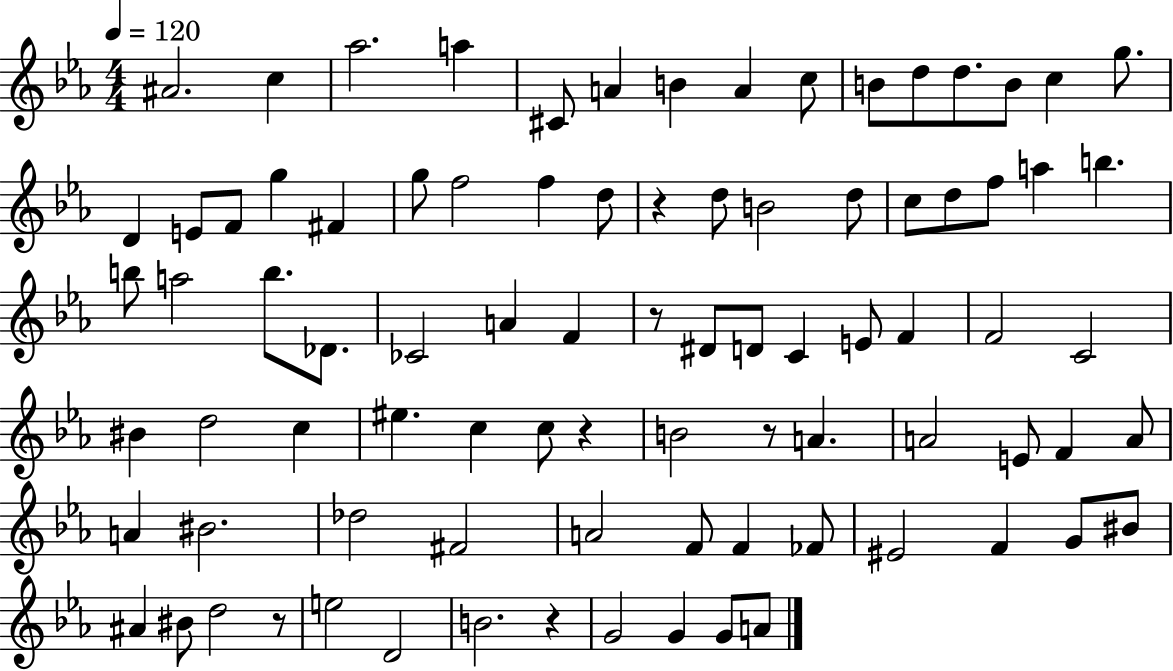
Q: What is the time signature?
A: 4/4